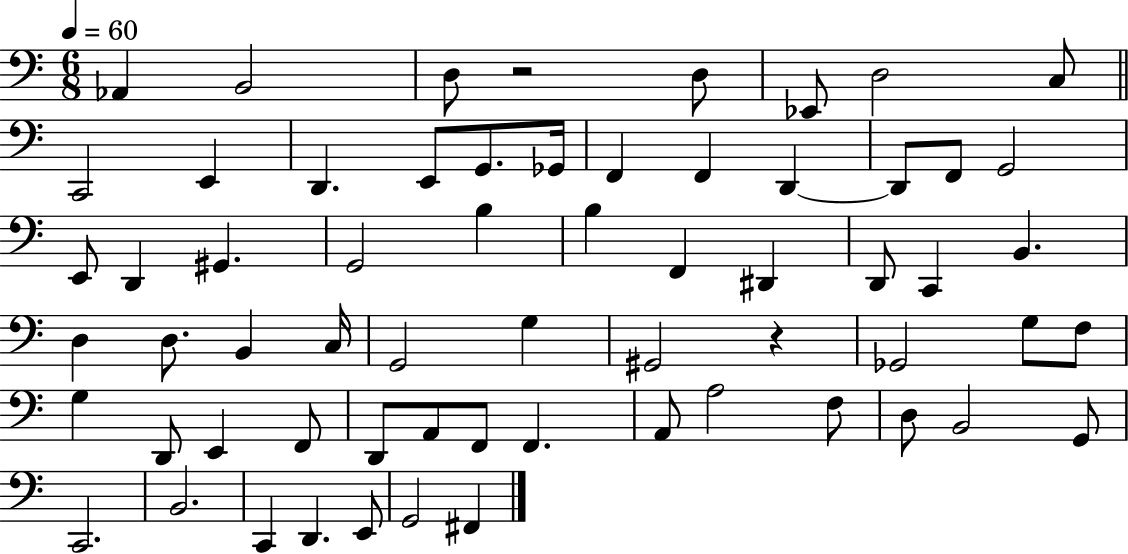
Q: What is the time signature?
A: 6/8